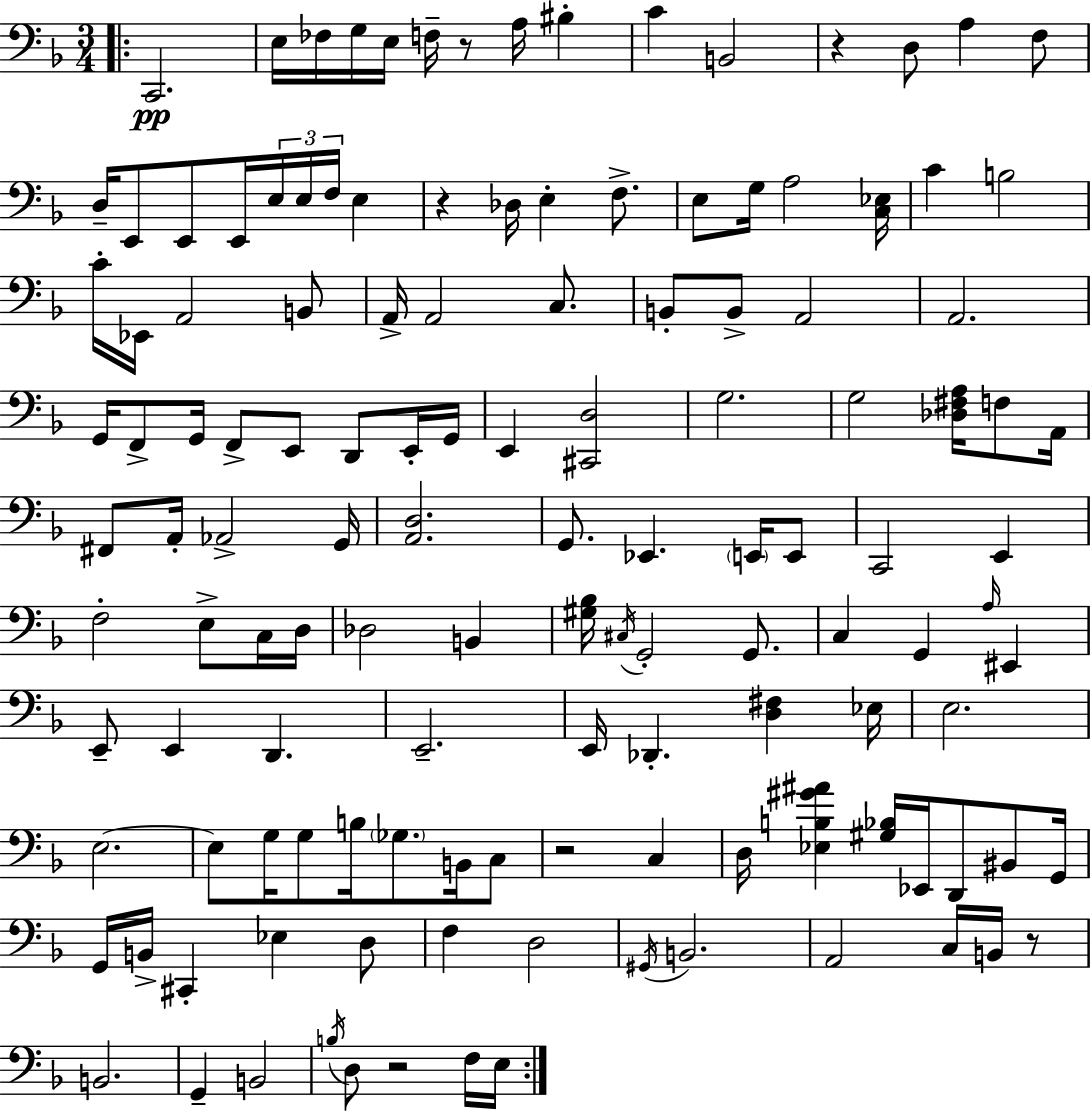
X:1
T:
M:3/4
L:1/8
K:F clef=bass
|: !pp!C,,6 | E,/2 _F,/2 G,/2 E,/2 !tenuto!=F,/2 z A,/2 .^B,2 | C2 =B,,4 | z2 D, A,2 F, |
!tenuto!D,/2 E,, E,, E,,/2 (3E,/2 E,/2 F,/2 E,2 | z2 _D,/2 .E,2 !accent!F,3/2 | E, G,/2 A,4 [C,_E,]/2 | C2 =B,4 |
.C/2 _E,,/2 A,,4 =B,, | !accent!A,,/2 A,,4 C,3/2 | .=B,, !accent!=B,, A,,4 | A,,6 |
G,,/2 !accent!F,, G,,/2 !accent!F,, E,, D,, .E,,/2 G,,/2 | E,,2 [^C,,D,]4 | G,6 | G,4 [_D,^F,A,]/2 =F, A,,/2 |
^F,, .A,,/2 !accent!_A,,4 G,,/2 | [A,,D,]6 | G,,3/2 _E,,3 =E,,/2 =E,, | C,,4 E,,2 |
.F,4 !accent!E, C,/2 D,/2 | _D,4 =B,,2 | [^G,B,]/2 {/^C,/2} .=G,,4 =G,,3/2 | C,2 G,,2 {A,/2} ^E,,2 |
!tenuto!E,, E,,2 D,,3 | !tenuto!E,,6 | E,,/2 ._D,,3 [=D,^F,]2 _E,/2 | E,6 |
E,6- | E, G,/2 G, =B,/2 _G,3/2 =B,,/2 C, | z4 C,2 | D,/2 [_E,=B,^G^A]2 [^G,_B,]/2 _E,,/2 D,, ^B,, =G,,/2 |
G,,/2 !accent!=B,,/2 .^C,,2 _E,2 D, | F,2 D,4 | {/^G,,/2} =B,,6 | A,,4 C,/2 =B,,/2 z |
=B,,6 | !tenuto!G,,2 =B,,4 | {/=B,/2} D, z4 F,/2 E,/2 :|